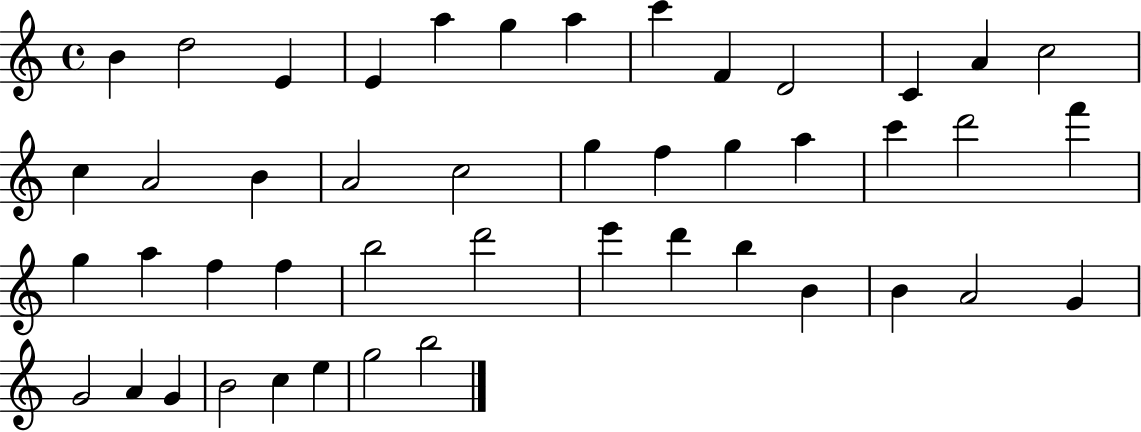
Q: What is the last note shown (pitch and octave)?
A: B5